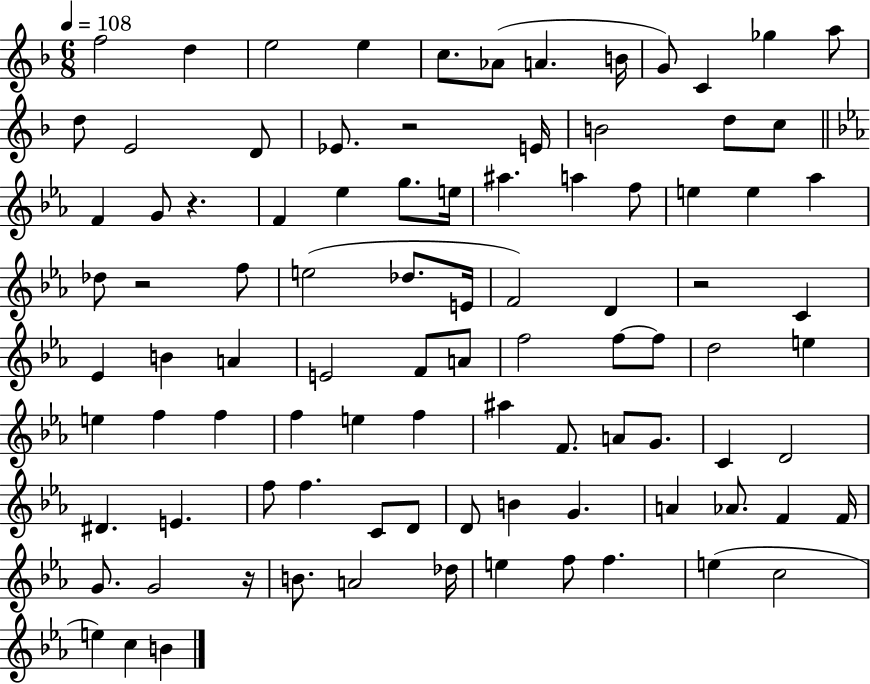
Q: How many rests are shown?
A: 5